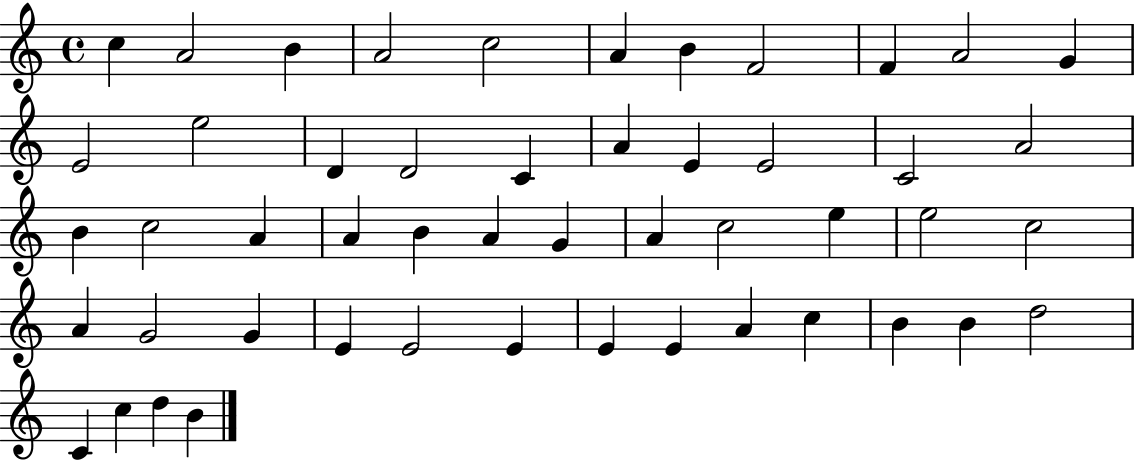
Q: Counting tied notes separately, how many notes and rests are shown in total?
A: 50